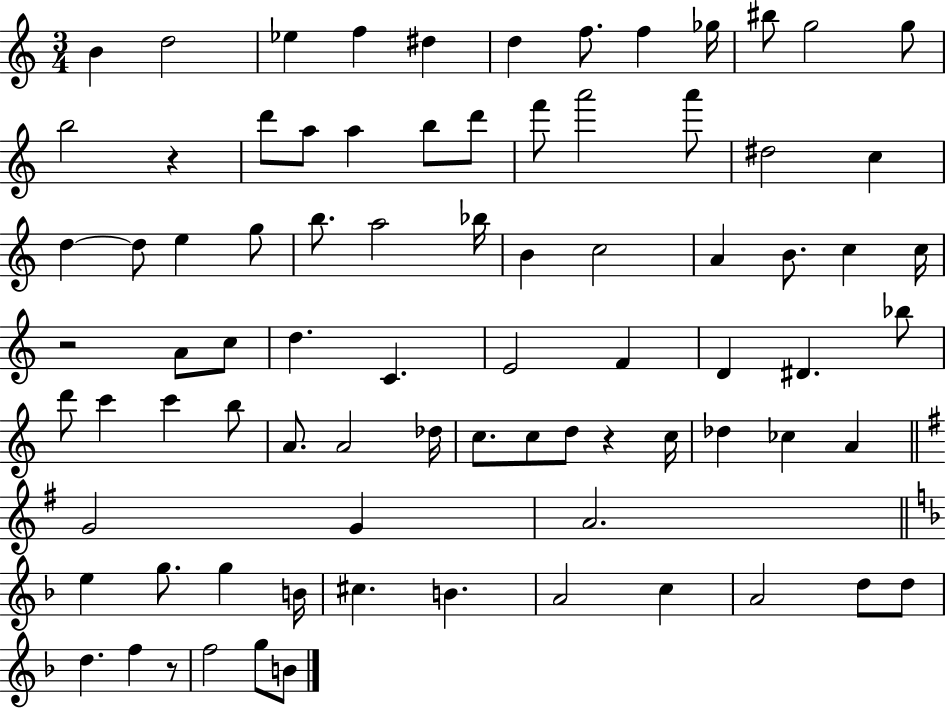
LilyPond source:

{
  \clef treble
  \numericTimeSignature
  \time 3/4
  \key c \major
  b'4 d''2 | ees''4 f''4 dis''4 | d''4 f''8. f''4 ges''16 | bis''8 g''2 g''8 | \break b''2 r4 | d'''8 a''8 a''4 b''8 d'''8 | f'''8 a'''2 a'''8 | dis''2 c''4 | \break d''4~ d''8 e''4 g''8 | b''8. a''2 bes''16 | b'4 c''2 | a'4 b'8. c''4 c''16 | \break r2 a'8 c''8 | d''4. c'4. | e'2 f'4 | d'4 dis'4. bes''8 | \break d'''8 c'''4 c'''4 b''8 | a'8. a'2 des''16 | c''8. c''8 d''8 r4 c''16 | des''4 ces''4 a'4 | \break \bar "||" \break \key e \minor g'2 g'4 | a'2. | \bar "||" \break \key f \major e''4 g''8. g''4 b'16 | cis''4. b'4. | a'2 c''4 | a'2 d''8 d''8 | \break d''4. f''4 r8 | f''2 g''8 b'8 | \bar "|."
}